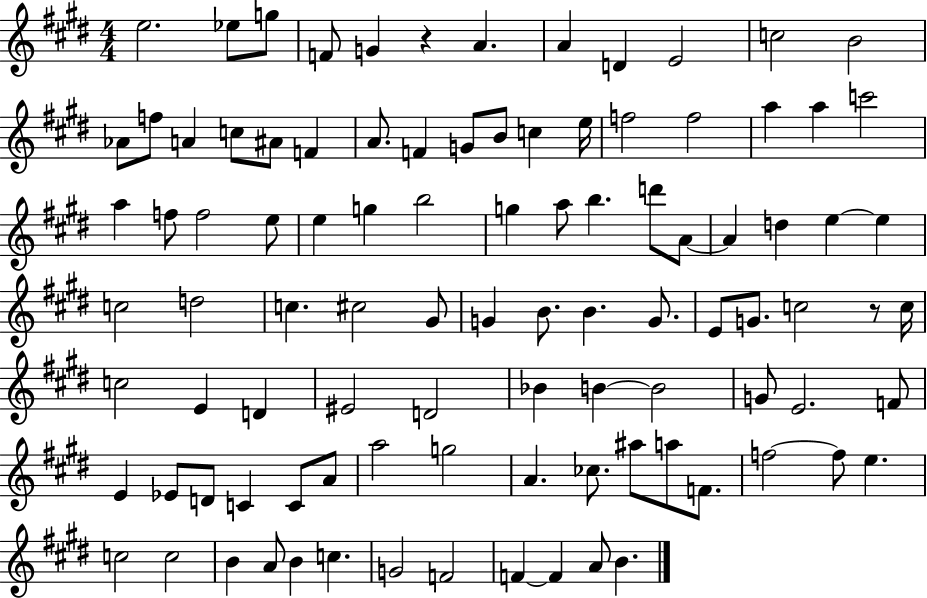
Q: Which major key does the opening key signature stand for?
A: E major